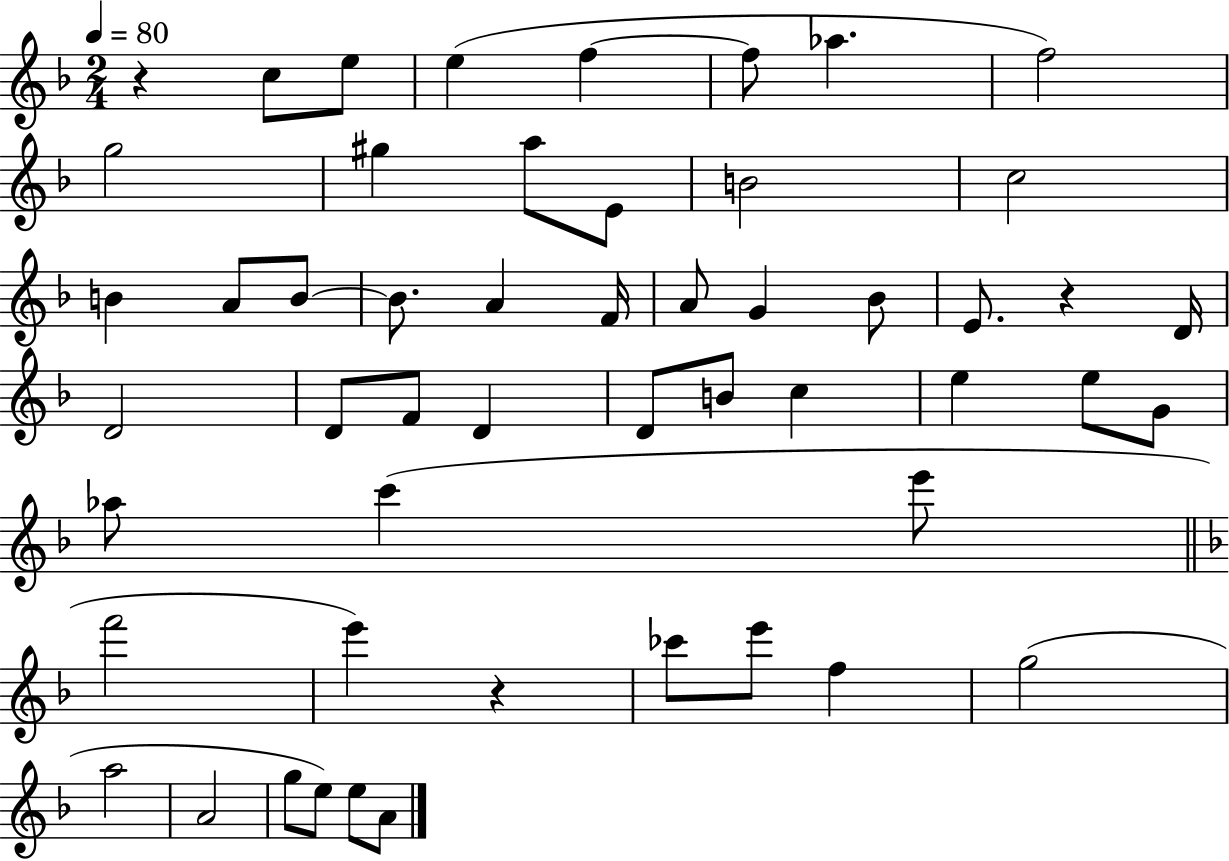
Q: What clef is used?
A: treble